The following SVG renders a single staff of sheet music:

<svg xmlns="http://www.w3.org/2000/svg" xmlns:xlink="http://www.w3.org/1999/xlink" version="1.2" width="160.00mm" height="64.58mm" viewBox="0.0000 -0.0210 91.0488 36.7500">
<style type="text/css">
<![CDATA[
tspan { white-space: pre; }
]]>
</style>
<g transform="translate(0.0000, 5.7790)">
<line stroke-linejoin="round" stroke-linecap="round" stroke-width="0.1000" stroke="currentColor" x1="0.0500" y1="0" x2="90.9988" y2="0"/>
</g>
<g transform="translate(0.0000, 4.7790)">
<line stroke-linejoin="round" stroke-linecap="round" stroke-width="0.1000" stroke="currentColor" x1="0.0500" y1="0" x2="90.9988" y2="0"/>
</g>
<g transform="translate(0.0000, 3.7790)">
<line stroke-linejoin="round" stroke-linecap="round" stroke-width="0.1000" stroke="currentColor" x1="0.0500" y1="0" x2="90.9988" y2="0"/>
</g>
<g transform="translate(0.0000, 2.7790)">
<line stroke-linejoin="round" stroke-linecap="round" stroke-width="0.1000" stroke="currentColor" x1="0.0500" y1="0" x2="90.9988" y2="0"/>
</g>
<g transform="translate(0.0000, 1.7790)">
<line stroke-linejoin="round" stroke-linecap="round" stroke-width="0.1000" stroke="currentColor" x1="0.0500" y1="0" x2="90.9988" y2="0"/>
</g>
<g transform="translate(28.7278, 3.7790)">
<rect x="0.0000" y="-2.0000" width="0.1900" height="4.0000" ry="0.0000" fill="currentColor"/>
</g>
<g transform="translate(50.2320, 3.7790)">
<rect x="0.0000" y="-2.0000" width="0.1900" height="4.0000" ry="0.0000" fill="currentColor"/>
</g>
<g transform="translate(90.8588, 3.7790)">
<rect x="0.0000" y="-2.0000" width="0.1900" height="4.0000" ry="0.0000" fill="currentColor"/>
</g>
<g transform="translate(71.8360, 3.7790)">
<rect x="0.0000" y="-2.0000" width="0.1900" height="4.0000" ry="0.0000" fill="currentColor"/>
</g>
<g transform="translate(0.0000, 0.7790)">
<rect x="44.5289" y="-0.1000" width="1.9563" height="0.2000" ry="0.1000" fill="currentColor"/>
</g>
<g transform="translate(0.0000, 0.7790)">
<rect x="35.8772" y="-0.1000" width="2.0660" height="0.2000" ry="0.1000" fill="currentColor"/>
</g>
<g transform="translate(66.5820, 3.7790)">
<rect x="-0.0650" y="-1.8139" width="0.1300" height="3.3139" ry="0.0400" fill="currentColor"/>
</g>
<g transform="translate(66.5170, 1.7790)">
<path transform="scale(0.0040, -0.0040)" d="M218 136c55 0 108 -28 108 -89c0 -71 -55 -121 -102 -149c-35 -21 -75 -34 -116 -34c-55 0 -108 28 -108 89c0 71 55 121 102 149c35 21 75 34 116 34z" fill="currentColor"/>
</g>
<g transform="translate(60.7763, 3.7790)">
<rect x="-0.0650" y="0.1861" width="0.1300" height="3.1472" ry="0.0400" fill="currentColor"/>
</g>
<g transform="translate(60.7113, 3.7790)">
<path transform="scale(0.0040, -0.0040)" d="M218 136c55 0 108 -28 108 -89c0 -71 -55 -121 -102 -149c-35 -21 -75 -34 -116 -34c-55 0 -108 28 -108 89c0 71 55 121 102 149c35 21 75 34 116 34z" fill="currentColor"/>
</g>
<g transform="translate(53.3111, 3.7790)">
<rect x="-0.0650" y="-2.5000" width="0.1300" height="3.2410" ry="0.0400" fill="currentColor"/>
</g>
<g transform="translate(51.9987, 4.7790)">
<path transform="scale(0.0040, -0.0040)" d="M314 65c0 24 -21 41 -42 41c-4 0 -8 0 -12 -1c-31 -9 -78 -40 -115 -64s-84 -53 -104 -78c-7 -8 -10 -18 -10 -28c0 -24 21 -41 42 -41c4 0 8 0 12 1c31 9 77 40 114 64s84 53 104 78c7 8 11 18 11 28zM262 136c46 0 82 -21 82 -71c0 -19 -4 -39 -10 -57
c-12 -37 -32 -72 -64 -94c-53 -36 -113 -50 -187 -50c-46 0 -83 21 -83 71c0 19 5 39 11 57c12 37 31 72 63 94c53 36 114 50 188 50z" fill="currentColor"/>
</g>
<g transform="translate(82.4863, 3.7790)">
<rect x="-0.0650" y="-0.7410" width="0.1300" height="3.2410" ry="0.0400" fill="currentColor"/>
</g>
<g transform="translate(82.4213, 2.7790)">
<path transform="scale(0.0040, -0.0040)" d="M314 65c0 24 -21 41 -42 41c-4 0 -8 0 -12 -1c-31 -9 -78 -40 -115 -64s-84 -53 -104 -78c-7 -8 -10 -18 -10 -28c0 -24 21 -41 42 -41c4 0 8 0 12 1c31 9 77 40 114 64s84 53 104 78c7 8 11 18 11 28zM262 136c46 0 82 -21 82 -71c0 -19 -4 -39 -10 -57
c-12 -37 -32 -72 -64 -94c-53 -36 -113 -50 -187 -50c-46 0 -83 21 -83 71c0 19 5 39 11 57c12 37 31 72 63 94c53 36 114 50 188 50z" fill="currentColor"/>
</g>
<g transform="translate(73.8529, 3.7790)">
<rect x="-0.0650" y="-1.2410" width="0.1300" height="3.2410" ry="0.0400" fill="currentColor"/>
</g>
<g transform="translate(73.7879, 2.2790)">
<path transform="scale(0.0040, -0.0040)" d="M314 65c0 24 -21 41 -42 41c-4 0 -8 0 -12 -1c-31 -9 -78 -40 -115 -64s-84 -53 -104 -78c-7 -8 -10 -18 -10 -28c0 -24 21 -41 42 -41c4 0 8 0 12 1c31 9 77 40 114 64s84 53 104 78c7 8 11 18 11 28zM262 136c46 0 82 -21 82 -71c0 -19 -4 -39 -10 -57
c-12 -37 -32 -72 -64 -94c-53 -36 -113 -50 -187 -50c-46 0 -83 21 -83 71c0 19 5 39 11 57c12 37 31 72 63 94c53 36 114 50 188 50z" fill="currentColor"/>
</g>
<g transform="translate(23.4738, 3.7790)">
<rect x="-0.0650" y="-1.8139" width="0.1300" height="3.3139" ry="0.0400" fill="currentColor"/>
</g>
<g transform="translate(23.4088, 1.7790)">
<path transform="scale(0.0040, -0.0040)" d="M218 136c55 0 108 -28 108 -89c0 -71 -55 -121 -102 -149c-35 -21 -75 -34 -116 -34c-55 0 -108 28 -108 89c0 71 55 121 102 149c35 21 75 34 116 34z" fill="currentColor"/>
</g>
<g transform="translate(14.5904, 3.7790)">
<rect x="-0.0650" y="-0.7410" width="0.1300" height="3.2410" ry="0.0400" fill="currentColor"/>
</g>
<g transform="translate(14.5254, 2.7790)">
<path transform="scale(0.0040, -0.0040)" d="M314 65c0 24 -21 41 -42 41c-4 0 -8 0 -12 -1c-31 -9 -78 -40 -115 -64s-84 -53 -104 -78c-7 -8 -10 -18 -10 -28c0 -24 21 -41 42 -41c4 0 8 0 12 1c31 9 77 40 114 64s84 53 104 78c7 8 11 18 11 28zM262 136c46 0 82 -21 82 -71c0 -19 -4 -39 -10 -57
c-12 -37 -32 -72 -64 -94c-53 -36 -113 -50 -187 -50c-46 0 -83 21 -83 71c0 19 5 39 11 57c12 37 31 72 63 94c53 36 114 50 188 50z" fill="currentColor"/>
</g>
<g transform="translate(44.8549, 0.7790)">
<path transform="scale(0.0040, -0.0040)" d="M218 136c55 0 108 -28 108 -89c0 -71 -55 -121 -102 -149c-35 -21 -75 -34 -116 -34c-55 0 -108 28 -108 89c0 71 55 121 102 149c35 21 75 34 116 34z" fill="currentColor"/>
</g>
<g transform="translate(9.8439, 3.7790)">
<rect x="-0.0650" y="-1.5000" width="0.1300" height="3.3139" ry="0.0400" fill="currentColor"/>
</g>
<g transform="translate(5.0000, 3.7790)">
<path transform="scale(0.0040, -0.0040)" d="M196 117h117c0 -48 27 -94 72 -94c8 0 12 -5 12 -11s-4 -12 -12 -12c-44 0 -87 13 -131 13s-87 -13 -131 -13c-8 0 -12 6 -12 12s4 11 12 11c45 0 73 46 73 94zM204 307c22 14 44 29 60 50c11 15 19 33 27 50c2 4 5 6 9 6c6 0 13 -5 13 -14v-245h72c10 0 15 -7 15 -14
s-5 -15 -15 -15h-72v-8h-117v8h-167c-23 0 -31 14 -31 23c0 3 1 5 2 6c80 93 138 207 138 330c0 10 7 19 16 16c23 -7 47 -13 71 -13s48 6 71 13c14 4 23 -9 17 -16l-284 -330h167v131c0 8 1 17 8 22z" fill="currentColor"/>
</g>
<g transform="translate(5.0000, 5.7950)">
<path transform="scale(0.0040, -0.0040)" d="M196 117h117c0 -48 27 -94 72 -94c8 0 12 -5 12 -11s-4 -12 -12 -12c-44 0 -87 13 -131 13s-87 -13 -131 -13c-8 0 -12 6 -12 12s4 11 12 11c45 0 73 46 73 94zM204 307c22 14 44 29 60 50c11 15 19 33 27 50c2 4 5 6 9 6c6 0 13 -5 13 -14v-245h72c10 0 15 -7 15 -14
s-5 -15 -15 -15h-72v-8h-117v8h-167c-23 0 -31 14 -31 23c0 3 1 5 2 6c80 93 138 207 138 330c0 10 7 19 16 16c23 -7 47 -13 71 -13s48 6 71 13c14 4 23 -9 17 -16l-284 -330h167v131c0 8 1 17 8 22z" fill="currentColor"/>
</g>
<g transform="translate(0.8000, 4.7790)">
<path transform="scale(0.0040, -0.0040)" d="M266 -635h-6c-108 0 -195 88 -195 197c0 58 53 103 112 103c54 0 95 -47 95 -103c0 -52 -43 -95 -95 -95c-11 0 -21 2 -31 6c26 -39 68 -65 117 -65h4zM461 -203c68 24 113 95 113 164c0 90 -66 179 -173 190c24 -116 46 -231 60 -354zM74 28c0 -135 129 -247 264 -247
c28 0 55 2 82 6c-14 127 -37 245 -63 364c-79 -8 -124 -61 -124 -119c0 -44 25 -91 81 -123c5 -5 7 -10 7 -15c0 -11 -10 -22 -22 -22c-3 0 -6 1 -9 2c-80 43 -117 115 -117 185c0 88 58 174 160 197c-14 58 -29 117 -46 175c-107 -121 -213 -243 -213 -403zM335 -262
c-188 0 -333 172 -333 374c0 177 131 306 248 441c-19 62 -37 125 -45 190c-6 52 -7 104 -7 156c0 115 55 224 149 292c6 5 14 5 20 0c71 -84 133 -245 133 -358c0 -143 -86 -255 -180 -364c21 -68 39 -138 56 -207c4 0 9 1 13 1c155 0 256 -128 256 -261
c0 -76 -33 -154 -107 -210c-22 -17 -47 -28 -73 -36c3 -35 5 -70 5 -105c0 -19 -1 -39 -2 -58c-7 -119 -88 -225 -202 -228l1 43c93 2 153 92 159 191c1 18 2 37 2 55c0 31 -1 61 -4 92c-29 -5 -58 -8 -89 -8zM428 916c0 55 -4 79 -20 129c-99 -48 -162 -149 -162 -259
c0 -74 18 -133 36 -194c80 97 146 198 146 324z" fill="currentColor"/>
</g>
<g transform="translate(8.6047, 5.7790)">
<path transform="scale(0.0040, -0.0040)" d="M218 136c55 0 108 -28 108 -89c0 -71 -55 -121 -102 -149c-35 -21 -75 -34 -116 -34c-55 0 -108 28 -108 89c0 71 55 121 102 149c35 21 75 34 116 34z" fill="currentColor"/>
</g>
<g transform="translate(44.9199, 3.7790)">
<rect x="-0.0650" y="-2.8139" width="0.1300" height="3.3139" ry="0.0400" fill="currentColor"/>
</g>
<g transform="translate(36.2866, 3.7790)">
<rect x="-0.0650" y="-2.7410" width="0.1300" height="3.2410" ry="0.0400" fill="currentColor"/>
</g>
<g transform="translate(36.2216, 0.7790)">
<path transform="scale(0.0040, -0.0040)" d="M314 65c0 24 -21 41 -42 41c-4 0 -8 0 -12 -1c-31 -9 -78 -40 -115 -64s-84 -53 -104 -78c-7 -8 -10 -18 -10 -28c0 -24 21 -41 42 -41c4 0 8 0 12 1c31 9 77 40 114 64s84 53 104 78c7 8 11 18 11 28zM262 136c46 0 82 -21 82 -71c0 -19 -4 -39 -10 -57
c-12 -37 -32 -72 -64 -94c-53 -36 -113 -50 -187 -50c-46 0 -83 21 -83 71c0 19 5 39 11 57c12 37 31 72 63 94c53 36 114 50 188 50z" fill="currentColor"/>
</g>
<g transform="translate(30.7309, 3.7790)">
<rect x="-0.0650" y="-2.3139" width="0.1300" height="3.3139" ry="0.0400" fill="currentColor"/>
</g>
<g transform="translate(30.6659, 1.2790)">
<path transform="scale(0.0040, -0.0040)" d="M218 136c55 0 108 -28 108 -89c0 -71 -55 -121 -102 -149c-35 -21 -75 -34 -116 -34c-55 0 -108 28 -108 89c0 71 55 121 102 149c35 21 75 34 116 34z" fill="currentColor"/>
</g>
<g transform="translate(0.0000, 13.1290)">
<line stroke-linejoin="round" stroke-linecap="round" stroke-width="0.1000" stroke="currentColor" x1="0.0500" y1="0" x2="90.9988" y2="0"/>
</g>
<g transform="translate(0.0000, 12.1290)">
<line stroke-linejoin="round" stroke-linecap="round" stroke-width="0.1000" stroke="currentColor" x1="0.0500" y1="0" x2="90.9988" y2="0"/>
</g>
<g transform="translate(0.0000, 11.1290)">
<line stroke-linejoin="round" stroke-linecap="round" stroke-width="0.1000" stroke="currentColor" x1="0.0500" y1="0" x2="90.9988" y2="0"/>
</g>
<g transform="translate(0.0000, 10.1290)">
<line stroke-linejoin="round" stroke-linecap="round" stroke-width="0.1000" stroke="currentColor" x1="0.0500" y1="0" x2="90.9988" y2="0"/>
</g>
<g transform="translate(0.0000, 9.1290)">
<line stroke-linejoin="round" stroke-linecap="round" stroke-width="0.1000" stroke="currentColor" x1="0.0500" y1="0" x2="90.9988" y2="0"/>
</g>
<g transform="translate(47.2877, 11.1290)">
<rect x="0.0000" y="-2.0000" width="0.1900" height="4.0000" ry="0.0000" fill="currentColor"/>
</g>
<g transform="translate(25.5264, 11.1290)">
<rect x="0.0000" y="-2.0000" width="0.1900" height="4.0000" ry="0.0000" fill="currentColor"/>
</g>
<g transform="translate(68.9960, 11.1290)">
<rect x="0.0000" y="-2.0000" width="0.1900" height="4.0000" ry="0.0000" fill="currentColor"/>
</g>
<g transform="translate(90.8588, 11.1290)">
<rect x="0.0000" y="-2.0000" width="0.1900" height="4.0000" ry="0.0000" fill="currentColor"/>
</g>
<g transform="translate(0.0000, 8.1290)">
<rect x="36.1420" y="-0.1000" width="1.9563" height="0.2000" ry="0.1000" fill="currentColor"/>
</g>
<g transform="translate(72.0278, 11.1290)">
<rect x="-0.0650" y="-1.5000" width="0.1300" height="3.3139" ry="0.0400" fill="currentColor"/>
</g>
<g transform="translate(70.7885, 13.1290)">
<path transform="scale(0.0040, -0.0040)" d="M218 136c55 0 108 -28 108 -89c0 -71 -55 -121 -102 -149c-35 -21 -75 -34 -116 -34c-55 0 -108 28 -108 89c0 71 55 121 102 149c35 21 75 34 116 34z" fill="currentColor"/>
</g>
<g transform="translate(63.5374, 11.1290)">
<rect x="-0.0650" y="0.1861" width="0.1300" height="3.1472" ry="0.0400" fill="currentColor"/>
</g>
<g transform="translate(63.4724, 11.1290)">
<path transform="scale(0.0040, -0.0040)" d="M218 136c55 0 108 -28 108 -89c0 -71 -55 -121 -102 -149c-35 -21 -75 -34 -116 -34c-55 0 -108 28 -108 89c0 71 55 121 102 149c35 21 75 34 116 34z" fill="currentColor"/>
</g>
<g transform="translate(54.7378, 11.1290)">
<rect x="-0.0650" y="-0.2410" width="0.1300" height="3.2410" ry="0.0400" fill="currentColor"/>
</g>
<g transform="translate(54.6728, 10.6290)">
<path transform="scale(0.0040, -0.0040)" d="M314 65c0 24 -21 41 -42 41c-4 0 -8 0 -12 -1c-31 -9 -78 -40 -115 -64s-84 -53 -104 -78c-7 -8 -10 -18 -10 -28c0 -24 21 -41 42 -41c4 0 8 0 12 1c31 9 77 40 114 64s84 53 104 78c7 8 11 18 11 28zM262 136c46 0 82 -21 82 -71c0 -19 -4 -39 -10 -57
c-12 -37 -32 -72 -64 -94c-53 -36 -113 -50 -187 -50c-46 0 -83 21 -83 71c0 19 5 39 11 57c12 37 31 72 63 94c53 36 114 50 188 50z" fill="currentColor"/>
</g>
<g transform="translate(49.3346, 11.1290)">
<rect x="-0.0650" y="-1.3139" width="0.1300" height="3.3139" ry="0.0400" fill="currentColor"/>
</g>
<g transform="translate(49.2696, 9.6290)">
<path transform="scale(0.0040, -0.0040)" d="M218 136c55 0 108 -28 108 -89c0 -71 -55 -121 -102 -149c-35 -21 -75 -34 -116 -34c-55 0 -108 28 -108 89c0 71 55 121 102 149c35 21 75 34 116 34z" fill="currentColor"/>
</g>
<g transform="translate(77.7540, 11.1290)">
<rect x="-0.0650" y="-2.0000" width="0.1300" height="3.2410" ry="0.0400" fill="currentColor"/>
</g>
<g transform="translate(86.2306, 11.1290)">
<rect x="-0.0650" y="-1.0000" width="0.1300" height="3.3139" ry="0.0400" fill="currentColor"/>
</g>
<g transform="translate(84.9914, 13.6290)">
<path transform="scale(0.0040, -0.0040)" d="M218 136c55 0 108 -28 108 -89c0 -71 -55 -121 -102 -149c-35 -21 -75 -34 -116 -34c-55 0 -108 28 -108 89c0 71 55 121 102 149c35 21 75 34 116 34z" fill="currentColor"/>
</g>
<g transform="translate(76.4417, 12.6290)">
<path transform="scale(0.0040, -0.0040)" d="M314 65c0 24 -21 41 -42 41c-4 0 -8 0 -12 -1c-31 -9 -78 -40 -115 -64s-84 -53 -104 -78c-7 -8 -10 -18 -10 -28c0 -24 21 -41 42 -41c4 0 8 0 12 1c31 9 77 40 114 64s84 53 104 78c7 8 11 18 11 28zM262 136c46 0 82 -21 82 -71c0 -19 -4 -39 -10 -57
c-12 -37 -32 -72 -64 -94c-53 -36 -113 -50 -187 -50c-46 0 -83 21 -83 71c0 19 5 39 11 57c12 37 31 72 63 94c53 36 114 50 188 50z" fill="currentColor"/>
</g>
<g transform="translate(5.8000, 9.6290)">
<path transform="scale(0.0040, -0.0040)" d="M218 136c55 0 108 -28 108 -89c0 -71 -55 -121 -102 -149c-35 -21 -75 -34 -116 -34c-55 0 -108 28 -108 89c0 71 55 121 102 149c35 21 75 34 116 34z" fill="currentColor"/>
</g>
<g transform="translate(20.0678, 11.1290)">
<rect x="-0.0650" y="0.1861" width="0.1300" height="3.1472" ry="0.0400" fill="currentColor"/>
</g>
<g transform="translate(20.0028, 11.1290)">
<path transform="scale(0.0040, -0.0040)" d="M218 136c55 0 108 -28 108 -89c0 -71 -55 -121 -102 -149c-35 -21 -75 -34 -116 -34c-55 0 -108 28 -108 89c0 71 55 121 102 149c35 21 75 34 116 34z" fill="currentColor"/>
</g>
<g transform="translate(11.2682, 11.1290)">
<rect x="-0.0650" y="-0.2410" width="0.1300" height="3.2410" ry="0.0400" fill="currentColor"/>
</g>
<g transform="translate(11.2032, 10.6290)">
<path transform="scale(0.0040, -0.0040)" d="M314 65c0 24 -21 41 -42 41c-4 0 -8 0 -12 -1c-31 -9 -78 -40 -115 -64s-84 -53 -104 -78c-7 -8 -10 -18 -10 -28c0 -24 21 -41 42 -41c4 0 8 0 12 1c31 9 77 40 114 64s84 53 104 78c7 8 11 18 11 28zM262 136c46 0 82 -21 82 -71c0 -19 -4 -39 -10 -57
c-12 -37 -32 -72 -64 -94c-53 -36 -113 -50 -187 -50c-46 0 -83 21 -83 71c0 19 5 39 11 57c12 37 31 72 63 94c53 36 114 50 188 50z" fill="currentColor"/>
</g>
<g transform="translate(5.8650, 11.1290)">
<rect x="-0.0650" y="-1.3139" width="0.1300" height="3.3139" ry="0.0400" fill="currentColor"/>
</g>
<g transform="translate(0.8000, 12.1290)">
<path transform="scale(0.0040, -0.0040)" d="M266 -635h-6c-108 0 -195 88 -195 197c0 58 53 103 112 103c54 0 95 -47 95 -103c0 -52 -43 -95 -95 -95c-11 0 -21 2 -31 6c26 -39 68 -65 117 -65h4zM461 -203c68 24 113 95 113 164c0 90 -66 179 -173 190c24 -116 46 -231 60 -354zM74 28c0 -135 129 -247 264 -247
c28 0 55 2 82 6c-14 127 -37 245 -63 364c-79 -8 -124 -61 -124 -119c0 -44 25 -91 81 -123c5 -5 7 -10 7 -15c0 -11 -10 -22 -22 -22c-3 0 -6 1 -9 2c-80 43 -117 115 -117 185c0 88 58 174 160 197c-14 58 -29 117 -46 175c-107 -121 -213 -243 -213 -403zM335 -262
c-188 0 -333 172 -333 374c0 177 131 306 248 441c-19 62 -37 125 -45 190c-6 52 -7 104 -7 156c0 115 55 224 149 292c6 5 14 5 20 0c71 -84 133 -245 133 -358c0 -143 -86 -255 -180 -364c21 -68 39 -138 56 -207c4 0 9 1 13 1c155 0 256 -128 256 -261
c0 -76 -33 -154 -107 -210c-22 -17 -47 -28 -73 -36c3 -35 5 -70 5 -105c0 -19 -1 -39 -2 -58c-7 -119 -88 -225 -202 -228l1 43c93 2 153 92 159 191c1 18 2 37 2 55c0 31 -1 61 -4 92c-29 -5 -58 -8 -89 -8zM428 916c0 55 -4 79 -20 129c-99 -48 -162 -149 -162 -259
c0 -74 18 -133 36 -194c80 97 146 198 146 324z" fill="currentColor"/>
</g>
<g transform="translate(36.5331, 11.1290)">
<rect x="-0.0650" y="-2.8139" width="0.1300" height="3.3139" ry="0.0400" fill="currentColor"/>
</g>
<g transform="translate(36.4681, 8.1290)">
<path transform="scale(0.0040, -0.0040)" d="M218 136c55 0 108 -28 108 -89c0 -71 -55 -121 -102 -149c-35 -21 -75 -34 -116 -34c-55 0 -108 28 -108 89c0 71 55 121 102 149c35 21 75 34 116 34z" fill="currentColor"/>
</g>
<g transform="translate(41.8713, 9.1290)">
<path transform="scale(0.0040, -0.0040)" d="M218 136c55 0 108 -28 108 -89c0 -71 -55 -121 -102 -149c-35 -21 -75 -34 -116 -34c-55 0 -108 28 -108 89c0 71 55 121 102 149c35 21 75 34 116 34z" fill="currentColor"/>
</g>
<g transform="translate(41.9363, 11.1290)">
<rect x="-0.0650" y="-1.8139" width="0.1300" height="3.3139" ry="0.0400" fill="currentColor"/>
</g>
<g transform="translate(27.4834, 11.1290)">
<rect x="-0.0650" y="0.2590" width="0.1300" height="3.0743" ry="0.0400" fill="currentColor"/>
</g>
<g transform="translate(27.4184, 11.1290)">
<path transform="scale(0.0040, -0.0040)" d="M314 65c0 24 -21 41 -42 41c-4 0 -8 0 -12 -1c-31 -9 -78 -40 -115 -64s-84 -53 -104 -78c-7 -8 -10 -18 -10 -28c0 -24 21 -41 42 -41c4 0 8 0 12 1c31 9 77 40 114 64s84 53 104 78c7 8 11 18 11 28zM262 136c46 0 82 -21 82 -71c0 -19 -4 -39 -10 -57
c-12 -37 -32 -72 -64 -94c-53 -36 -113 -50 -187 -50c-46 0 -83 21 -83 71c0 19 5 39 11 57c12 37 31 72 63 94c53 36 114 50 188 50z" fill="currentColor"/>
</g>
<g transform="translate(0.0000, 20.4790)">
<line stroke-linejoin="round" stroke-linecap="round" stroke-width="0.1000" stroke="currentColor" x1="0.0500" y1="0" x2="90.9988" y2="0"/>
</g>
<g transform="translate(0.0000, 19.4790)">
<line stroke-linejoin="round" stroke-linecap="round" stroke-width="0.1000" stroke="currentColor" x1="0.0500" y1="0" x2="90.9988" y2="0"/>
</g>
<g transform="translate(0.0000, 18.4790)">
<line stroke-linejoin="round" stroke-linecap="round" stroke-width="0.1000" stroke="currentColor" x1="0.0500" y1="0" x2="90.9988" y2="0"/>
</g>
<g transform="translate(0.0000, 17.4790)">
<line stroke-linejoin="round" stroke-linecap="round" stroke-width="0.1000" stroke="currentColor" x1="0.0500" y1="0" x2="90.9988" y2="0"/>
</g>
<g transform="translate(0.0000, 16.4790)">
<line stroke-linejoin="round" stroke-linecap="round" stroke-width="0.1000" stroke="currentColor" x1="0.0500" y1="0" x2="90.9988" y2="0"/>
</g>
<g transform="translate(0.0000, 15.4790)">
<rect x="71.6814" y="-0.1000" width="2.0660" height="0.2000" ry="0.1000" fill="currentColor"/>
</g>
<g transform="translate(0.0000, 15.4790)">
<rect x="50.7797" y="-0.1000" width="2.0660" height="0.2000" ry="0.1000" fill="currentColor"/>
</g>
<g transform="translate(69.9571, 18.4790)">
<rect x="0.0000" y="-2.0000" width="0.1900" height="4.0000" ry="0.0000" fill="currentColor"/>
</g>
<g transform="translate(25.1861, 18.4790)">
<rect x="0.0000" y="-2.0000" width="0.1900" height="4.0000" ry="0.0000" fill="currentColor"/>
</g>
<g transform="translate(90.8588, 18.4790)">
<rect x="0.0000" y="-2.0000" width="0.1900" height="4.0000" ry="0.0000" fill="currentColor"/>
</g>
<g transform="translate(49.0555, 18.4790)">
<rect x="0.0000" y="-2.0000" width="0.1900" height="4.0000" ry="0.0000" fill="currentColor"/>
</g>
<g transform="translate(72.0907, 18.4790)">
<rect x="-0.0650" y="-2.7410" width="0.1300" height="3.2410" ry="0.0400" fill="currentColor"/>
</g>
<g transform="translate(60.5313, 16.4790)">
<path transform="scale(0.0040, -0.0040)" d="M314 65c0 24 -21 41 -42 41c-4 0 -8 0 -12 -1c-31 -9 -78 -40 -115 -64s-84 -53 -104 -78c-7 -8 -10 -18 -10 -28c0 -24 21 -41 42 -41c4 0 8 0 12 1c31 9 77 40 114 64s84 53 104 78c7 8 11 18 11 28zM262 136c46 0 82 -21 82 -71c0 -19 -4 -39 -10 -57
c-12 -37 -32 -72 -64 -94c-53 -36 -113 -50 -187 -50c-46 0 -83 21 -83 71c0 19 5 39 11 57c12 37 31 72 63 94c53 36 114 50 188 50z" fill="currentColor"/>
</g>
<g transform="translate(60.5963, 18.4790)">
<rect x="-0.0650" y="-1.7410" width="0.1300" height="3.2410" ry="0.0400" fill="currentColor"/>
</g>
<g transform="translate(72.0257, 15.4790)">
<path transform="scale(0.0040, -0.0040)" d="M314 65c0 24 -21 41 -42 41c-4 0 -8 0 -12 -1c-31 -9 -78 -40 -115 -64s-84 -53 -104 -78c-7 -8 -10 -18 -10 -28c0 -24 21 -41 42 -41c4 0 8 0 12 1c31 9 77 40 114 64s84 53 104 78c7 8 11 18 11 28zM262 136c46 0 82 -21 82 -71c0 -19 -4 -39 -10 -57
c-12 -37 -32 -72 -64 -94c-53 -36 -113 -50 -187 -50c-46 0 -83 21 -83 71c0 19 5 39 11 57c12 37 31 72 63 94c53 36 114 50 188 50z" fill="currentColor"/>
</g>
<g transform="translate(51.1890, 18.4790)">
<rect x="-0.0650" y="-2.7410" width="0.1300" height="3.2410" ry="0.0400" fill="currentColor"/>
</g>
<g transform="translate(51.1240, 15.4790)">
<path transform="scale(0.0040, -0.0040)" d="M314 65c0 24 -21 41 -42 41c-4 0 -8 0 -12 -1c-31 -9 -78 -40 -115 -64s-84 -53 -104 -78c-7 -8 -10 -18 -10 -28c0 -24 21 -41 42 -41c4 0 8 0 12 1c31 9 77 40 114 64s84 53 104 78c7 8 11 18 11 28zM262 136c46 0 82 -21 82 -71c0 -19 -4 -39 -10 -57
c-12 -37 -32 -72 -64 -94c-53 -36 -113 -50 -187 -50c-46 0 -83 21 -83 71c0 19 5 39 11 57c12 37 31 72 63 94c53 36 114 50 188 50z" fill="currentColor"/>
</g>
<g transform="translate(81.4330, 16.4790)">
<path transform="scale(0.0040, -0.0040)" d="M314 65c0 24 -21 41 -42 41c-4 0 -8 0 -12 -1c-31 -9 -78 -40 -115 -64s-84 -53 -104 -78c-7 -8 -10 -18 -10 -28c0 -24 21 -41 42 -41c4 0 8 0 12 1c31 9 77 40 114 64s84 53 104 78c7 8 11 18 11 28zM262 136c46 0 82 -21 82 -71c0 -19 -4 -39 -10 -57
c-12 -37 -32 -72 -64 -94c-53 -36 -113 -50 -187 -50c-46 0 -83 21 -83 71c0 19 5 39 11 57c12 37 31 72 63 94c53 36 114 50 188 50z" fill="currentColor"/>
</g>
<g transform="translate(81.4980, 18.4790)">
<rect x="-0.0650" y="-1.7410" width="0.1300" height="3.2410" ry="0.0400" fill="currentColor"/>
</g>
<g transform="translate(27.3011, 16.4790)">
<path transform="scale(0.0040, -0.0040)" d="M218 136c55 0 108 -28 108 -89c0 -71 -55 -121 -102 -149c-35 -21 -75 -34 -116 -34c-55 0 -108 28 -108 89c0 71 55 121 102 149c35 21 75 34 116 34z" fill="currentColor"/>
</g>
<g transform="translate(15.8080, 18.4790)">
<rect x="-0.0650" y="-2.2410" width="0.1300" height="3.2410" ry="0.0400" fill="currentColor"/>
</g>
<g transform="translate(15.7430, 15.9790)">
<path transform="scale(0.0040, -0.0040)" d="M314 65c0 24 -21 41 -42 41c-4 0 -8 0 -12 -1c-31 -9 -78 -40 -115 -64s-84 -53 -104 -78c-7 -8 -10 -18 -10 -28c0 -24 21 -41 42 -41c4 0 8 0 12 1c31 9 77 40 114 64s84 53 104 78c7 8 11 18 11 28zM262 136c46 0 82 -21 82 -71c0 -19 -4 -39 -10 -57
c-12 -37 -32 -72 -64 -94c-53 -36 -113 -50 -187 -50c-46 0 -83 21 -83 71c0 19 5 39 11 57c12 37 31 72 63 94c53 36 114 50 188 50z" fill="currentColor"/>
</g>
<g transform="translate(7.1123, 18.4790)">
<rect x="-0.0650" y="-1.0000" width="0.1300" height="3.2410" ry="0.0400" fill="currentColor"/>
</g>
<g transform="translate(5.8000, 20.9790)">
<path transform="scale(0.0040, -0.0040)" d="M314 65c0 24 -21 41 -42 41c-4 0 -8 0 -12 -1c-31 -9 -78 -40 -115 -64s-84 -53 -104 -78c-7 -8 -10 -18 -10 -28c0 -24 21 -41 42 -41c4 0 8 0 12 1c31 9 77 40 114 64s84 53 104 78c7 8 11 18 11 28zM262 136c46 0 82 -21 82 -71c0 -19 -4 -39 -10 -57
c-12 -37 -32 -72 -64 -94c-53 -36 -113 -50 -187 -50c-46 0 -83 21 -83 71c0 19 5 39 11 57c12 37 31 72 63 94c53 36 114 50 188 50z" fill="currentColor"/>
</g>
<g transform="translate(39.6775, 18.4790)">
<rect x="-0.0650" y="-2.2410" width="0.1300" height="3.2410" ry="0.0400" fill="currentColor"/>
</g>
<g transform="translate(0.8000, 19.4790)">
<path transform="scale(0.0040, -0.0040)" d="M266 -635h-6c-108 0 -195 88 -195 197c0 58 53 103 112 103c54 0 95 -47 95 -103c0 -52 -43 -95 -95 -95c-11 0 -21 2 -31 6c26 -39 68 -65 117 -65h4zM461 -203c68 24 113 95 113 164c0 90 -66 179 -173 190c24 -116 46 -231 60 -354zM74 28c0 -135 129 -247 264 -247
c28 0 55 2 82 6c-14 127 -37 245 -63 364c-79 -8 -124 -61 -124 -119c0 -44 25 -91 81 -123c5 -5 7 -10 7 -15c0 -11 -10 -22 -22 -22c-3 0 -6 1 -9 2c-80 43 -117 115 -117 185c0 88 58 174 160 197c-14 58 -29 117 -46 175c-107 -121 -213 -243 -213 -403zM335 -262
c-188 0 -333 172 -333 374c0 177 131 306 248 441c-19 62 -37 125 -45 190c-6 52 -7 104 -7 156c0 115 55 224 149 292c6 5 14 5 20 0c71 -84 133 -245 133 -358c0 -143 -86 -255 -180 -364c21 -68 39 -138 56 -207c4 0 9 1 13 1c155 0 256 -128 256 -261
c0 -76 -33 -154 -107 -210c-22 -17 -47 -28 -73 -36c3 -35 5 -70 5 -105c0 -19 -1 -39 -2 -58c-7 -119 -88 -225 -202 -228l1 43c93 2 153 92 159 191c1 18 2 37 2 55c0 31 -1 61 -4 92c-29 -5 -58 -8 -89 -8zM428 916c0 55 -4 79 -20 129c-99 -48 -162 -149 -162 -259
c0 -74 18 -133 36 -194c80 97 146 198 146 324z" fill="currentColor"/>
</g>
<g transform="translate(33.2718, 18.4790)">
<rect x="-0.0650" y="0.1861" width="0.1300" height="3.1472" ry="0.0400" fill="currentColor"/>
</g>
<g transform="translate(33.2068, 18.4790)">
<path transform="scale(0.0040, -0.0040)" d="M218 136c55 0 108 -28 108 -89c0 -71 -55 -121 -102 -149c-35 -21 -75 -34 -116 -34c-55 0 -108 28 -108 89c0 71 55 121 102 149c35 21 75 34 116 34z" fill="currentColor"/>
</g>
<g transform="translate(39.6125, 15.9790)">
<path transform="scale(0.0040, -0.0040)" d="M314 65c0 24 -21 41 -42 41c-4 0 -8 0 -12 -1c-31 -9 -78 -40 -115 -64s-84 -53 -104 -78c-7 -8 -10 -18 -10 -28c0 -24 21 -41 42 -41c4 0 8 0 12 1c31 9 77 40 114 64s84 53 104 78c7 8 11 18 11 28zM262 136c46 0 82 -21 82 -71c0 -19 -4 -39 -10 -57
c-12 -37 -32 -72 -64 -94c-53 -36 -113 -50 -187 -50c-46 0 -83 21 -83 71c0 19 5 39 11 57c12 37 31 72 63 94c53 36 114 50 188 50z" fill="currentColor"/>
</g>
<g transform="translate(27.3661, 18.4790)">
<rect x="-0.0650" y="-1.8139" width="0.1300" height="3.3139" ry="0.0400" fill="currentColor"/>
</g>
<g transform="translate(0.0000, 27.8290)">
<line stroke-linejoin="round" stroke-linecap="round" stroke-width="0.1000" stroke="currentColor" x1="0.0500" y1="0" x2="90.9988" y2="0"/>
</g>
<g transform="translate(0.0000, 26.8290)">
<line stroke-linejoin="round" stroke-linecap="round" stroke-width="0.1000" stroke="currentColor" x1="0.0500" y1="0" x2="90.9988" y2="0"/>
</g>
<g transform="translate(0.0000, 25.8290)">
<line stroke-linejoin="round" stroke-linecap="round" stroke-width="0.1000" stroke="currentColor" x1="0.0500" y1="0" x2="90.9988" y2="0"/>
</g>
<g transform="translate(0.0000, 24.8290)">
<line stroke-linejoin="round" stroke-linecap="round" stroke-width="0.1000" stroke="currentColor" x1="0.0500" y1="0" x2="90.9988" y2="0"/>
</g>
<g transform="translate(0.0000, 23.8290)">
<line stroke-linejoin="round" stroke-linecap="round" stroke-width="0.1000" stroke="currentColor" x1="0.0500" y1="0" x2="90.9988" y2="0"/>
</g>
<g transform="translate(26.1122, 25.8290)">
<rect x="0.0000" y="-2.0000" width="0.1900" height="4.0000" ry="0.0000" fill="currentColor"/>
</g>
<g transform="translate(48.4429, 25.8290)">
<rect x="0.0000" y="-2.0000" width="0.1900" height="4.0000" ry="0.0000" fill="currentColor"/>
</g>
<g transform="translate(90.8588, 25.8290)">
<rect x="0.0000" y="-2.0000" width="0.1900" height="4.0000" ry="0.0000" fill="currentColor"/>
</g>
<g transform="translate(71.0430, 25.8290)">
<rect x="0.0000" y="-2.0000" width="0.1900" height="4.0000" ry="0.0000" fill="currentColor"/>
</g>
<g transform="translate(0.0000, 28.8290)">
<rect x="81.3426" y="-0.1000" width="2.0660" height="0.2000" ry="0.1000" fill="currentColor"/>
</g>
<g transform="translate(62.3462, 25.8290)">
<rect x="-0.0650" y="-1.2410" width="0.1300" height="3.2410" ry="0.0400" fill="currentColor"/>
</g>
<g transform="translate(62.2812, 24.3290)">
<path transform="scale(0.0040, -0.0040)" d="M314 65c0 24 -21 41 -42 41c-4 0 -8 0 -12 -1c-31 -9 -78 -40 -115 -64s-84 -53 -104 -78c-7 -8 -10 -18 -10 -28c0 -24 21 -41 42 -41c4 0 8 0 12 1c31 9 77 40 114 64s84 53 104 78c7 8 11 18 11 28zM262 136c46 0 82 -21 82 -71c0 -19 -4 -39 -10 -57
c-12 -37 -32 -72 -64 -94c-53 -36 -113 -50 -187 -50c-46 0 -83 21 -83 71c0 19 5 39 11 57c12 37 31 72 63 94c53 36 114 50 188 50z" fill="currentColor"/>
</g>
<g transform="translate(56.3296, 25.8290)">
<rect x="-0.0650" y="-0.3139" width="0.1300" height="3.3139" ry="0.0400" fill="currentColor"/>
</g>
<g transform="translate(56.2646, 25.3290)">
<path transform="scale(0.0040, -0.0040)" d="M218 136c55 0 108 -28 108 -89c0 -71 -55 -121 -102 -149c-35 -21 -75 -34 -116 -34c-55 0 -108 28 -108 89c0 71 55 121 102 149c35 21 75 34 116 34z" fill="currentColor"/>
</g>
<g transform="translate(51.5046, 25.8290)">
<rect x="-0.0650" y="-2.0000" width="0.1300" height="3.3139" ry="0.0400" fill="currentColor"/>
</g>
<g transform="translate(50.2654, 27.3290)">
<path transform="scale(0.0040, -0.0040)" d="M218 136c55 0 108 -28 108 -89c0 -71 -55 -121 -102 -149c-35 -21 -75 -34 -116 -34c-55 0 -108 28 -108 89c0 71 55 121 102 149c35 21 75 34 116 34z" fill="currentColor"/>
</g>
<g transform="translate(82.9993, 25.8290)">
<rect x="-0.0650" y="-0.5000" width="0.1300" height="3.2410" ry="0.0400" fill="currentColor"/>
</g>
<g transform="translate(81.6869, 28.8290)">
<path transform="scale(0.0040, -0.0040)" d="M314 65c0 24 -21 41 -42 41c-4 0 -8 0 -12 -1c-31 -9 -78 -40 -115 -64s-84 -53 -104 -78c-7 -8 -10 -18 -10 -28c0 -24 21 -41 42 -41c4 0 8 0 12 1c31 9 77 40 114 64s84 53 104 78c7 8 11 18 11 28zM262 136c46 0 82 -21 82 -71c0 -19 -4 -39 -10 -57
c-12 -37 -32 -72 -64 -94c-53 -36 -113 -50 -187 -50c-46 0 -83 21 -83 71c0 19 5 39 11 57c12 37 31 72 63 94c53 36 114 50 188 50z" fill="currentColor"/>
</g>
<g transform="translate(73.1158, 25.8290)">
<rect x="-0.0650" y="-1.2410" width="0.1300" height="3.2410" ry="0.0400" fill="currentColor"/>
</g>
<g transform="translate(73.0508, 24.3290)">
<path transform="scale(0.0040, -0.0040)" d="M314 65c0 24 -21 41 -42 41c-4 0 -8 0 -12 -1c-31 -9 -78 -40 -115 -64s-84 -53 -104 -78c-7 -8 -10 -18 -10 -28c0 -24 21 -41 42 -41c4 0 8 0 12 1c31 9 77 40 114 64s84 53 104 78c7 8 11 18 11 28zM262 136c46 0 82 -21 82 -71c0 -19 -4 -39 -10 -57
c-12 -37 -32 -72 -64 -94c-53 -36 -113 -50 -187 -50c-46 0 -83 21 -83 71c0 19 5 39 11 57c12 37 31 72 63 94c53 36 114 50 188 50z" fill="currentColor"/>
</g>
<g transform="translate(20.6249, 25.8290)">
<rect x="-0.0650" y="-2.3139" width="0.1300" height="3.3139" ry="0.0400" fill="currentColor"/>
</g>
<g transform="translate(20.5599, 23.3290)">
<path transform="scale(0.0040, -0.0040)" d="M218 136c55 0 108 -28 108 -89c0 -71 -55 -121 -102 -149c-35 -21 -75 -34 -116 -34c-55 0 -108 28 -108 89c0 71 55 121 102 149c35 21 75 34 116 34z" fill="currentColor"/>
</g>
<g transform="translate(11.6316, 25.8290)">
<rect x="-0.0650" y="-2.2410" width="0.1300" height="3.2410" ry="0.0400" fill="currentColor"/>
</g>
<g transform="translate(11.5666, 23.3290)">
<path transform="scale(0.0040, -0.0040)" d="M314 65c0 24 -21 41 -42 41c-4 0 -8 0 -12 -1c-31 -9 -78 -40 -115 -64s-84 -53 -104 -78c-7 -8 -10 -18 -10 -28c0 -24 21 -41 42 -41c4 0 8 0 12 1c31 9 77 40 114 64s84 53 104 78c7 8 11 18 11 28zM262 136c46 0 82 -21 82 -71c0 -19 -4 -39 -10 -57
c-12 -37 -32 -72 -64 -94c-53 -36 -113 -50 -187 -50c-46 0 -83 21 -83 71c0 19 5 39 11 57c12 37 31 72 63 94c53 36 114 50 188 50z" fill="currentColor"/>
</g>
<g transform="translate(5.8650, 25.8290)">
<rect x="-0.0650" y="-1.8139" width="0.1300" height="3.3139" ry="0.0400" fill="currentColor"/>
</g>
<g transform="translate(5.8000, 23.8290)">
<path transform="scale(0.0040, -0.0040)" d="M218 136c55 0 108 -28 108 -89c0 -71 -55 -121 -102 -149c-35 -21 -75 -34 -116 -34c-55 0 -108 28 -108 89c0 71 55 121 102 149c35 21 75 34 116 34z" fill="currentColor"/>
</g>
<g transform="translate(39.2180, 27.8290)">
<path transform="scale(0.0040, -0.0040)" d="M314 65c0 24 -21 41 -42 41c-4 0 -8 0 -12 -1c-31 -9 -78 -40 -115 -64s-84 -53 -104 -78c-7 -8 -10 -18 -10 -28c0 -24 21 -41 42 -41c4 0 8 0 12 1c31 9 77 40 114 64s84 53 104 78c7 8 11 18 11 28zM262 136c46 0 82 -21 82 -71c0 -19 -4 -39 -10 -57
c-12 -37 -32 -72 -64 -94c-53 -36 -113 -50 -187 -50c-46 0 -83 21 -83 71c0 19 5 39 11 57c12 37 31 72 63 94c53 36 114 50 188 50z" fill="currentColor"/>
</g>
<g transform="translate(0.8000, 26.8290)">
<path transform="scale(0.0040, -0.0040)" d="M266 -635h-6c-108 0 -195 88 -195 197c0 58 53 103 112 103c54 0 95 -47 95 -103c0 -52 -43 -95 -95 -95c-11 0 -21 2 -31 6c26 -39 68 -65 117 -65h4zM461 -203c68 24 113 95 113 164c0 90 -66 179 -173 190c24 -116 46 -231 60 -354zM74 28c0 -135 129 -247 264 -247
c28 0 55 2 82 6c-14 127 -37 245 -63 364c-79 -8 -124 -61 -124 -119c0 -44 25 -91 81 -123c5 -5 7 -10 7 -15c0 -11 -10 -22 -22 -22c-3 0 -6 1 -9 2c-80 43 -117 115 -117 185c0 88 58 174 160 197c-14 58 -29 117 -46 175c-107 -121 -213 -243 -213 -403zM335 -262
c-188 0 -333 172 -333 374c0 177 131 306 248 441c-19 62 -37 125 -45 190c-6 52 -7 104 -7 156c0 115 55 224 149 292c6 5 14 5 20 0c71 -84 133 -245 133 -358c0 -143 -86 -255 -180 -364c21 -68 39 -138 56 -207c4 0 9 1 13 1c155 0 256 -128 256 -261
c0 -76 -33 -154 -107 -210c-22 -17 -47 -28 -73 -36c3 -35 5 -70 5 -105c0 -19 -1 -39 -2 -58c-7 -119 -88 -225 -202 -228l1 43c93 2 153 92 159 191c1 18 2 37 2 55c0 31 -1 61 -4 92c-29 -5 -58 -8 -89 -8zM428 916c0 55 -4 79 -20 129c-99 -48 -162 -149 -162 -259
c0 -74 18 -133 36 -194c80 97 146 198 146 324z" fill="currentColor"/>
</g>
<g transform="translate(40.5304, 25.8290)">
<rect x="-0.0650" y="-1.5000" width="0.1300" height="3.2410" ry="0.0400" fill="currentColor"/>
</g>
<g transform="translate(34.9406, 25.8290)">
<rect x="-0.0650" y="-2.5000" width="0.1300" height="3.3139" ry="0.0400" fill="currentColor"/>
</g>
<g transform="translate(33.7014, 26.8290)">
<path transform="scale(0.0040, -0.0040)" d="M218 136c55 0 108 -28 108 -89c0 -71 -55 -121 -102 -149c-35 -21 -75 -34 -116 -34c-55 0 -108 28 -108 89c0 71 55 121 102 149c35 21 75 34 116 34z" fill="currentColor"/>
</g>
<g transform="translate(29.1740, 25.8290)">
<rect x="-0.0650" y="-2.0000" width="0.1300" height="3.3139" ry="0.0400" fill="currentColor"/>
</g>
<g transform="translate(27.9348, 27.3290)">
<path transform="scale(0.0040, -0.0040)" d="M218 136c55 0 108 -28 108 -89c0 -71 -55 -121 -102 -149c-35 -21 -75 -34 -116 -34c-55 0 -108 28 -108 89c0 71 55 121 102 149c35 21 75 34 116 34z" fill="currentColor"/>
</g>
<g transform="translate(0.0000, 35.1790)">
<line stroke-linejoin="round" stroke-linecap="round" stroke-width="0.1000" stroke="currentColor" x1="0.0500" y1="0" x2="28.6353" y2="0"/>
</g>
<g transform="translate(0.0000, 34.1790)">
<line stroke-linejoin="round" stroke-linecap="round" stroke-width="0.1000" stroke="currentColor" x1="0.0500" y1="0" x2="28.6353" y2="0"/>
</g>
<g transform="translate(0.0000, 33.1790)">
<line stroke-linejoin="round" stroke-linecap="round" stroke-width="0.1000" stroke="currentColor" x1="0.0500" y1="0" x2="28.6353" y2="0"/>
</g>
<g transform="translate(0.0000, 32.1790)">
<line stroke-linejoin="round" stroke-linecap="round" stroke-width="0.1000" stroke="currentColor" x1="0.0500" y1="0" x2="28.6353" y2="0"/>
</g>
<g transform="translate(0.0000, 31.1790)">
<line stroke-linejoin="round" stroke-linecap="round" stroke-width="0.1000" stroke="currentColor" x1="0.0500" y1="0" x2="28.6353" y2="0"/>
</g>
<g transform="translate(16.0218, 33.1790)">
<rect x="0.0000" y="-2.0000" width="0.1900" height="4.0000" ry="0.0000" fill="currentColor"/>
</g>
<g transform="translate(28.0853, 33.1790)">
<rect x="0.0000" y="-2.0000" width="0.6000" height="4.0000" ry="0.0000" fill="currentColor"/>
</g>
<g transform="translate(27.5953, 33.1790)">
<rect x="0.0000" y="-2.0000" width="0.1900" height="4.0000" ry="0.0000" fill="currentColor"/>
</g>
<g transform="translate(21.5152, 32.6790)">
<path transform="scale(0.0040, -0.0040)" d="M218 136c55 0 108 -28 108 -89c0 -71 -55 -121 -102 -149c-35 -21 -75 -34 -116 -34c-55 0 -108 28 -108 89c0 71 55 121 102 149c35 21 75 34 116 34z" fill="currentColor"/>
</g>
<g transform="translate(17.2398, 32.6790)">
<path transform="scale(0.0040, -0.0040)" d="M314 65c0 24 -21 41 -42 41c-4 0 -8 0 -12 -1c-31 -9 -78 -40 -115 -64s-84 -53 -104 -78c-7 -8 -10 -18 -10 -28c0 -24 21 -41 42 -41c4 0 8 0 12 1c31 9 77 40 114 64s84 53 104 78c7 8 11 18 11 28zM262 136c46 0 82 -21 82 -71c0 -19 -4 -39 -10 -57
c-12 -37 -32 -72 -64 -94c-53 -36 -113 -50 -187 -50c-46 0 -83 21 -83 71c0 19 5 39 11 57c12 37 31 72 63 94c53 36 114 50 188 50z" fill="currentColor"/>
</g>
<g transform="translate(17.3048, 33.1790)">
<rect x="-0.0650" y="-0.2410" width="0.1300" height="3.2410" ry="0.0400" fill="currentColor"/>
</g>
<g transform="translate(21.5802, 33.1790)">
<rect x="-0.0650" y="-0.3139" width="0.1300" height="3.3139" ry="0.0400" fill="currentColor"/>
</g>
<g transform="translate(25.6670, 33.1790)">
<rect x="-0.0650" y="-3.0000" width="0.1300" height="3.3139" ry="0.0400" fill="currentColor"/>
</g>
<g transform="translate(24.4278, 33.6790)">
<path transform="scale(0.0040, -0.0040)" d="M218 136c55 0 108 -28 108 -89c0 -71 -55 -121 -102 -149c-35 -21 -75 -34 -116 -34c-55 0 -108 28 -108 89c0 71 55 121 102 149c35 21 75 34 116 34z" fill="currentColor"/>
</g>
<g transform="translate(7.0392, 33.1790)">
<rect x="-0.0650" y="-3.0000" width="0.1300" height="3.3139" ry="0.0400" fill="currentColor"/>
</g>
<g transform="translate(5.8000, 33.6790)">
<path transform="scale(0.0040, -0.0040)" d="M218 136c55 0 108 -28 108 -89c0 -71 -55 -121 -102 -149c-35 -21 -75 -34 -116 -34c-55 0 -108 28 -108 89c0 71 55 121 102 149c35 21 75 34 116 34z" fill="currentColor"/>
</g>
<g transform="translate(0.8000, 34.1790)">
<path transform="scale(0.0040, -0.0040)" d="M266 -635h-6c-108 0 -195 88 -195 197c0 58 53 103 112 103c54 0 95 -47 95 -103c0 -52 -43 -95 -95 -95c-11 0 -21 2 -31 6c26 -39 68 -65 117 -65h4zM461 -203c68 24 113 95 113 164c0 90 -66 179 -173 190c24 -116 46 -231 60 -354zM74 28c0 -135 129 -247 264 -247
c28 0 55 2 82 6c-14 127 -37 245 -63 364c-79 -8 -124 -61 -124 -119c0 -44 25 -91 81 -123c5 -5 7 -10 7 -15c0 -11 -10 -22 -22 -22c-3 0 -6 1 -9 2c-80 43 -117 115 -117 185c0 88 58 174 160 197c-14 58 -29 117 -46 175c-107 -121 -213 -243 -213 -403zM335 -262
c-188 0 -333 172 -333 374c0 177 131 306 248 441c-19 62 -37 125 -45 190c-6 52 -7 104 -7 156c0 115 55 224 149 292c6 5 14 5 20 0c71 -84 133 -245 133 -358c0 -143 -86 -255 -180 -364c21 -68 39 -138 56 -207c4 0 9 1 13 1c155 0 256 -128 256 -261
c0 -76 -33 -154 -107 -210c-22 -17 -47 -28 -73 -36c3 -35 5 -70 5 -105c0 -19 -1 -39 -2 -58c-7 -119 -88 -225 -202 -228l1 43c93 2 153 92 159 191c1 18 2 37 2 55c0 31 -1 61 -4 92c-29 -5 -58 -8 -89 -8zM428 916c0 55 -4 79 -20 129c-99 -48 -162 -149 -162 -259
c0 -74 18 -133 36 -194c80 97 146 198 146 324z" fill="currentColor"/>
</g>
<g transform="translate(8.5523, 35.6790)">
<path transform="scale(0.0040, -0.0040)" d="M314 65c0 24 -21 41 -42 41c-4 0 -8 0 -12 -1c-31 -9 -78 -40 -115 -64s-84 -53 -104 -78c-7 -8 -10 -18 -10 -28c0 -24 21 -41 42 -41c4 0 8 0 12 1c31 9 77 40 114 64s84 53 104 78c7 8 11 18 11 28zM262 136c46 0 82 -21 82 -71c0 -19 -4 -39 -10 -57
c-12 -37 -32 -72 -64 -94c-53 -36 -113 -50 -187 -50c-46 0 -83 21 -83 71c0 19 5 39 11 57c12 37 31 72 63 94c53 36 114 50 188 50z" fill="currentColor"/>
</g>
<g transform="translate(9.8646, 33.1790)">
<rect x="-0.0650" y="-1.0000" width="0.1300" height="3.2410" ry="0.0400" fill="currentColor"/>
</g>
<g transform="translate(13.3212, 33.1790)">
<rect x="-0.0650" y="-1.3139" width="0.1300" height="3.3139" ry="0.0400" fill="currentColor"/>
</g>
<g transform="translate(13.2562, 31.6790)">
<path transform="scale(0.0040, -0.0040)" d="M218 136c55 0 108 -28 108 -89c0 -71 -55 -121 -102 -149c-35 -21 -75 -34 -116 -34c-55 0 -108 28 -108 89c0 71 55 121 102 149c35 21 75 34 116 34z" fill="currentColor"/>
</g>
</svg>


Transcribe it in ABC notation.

X:1
T:
M:4/4
L:1/8
K:C
E2 d4 f2 | g2 a4 a2 | G4 B2 f2 | e4 d4 |
e2 c4 B2 | B4 a2 f2 | e2 c4 B2 | E2 F4 D2 |
D4 g4 | f2 B2 g4 | a4 f4 | a4 f4 |
f2 g4 g2 | F2 G2 E4 | F2 c2 e4 | e4 C4 |
A2 D4 e2 | c4 c2 A2 |]